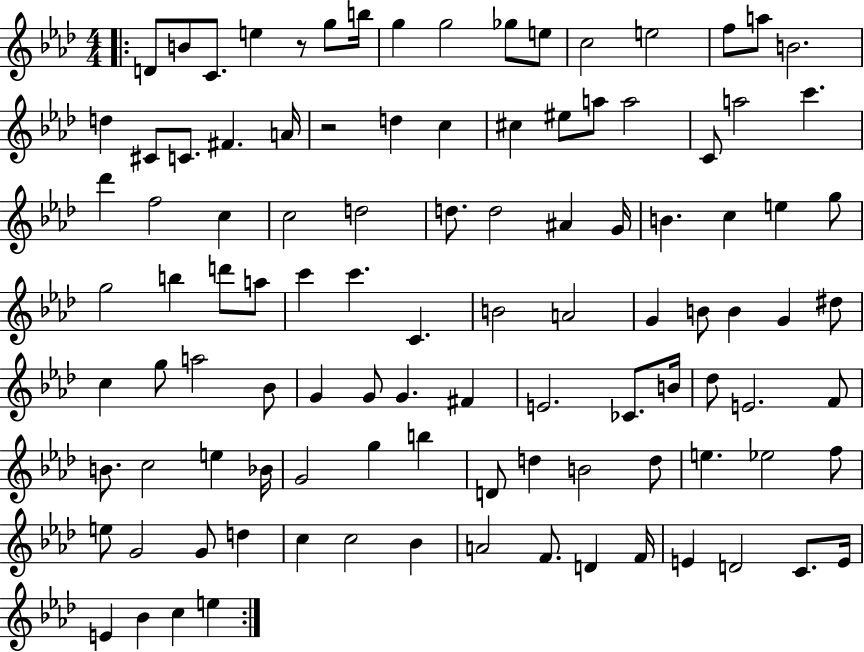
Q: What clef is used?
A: treble